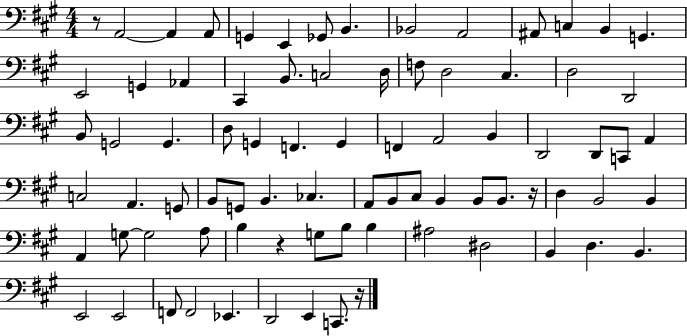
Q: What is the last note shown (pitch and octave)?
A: C2